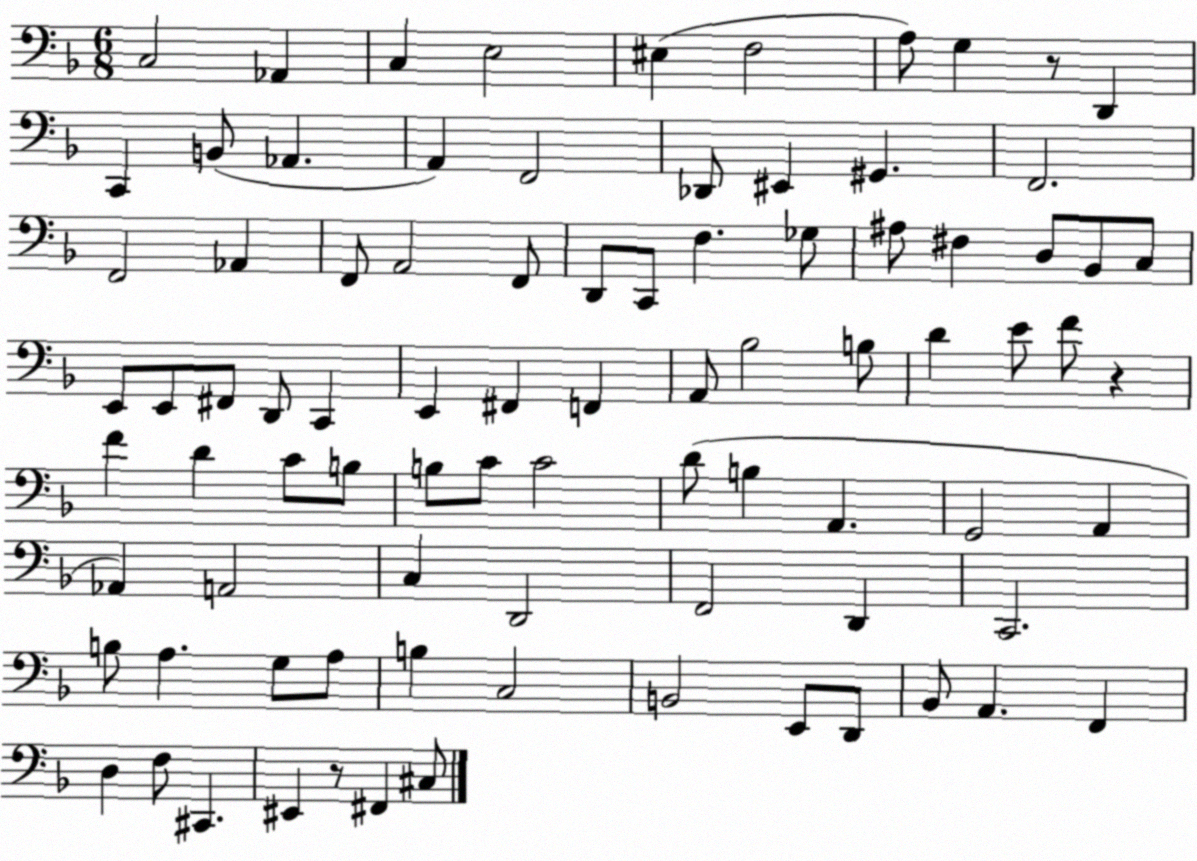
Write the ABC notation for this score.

X:1
T:
M:6/8
L:1/8
K:F clef=bass
C,4 _A,,2 | C,2 E,4 | (^E,2 F,4 | A,) G,2 z D,,2 |
C,,2 (=B,, _A,,3 | A,,2) F,,4 | _D,, ^E,,2 ^G,,3 | F,,6 |
F,,4 _A,,2 | F,, A,,4 F,, | D,, C,, F,3 _G, | ^A, ^F,2 D, B,, C, |
E,, E,, ^F,, D,, C,,2 | E,,2 ^F,,2 =F,,2 | A,, B,4 =B, | D2 E F z2 |
F2 D2 C =B, | =B, C C4 | (D =B,2 A,,3 | G,,4 A,,2 |
_A,,2) =A,,4 | C,2 D,,4 | F,,4 D,,2 | C,,6 |
=B, A,3 G, A, | =B,2 C,4 | =B,,4 E,, D,, | B,, A,,3 F,,2 |
D,2 F, ^C,,3 | ^E,,2 z ^F,,2 ^C, |]